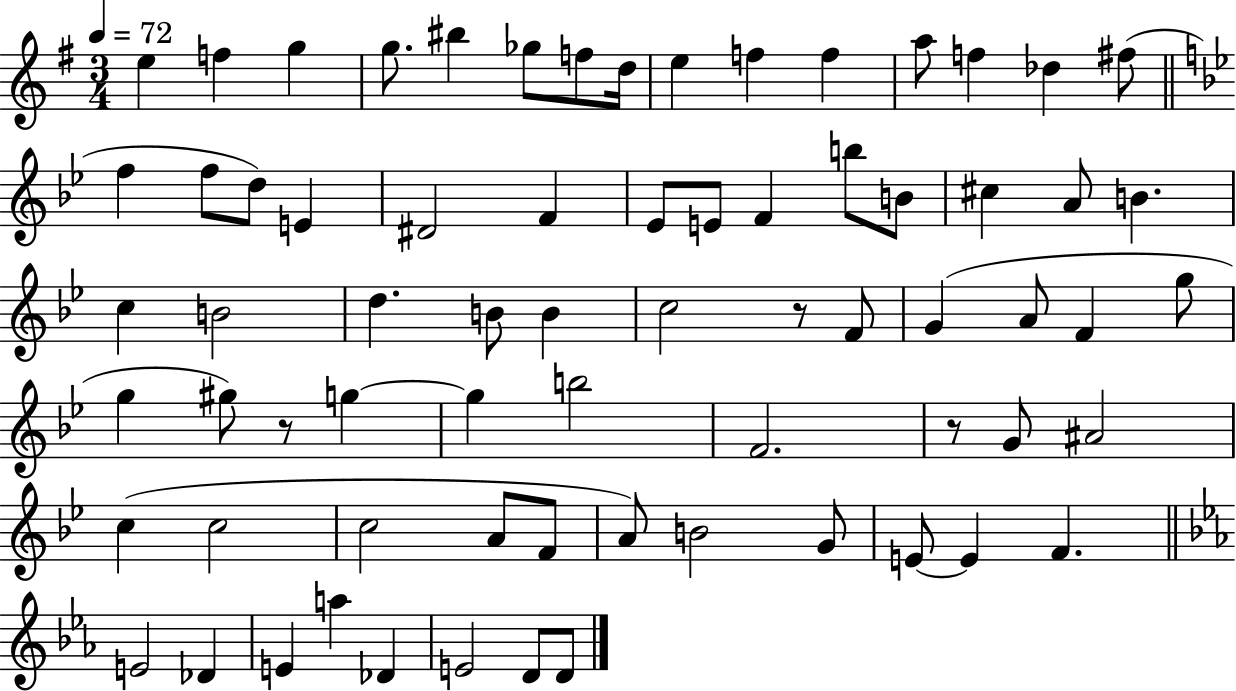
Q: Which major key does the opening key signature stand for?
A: G major